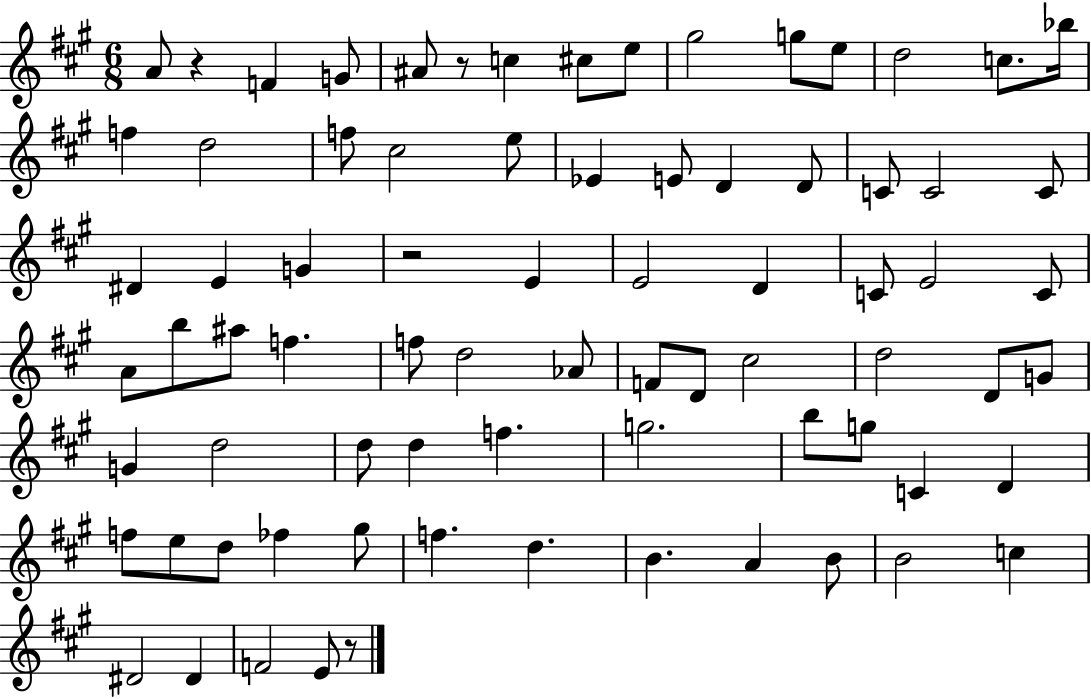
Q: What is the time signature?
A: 6/8